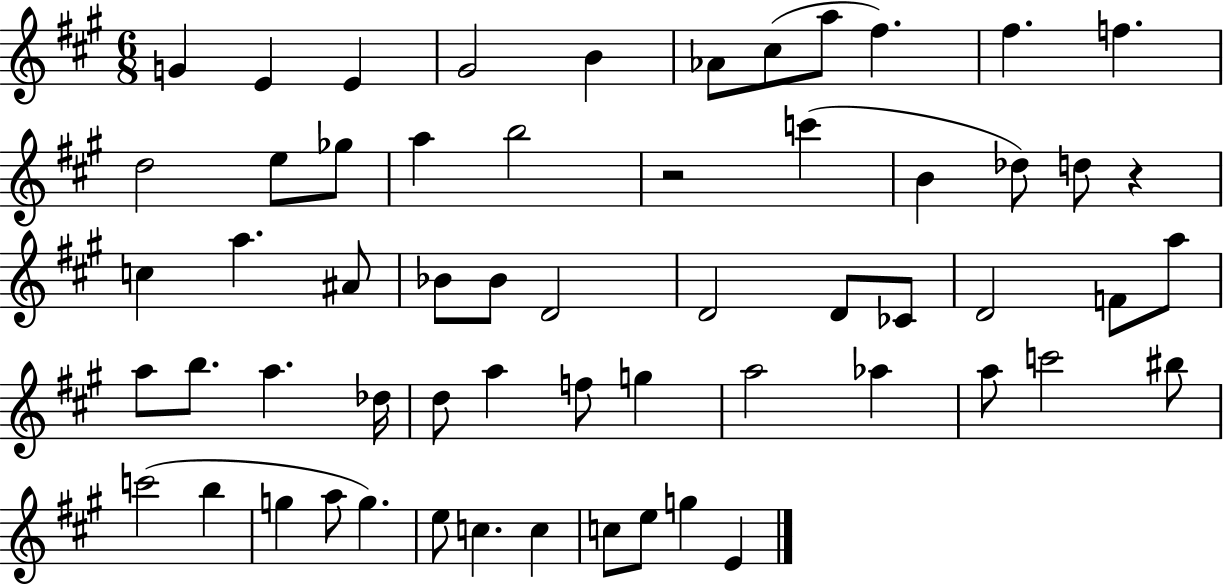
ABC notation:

X:1
T:
M:6/8
L:1/8
K:A
=G2 E2 E2 | G4 B2 | _A (c =a f3) | f3 =f3 |
d4 e _g | a2 b4 | z4 (=c'2 | B2 _d) =d z2 |
=c2 a3 ^A | _B _B D4 | D4 D _C | D4 =F a |
a b3/2 a3 _d/2 | d a2 =f =g2 | a4 _a2 | a =c'4 ^b |
(=c'4 b2 | =g2 a =g3) | e =c3 =c2 | =c e =g2 E2 |]